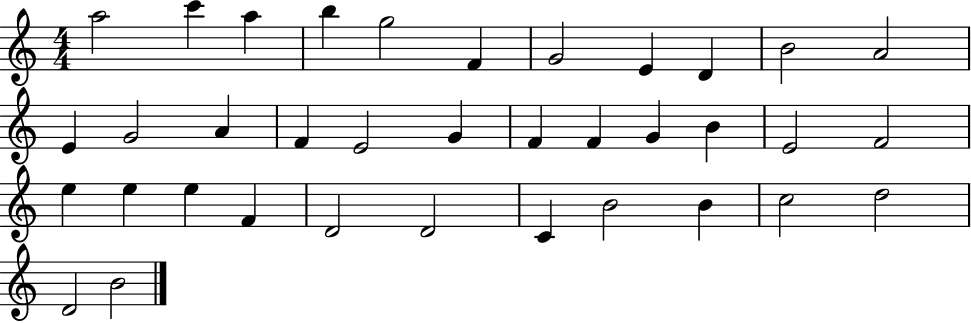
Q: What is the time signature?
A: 4/4